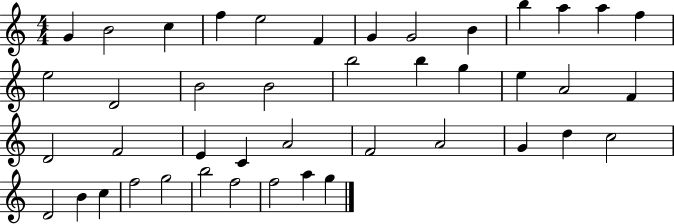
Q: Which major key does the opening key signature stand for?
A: C major